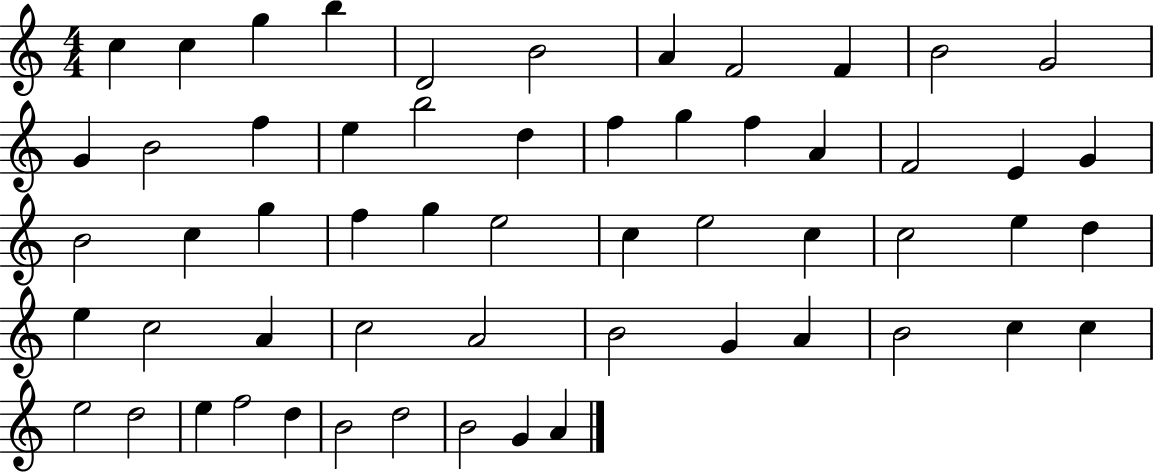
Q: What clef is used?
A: treble